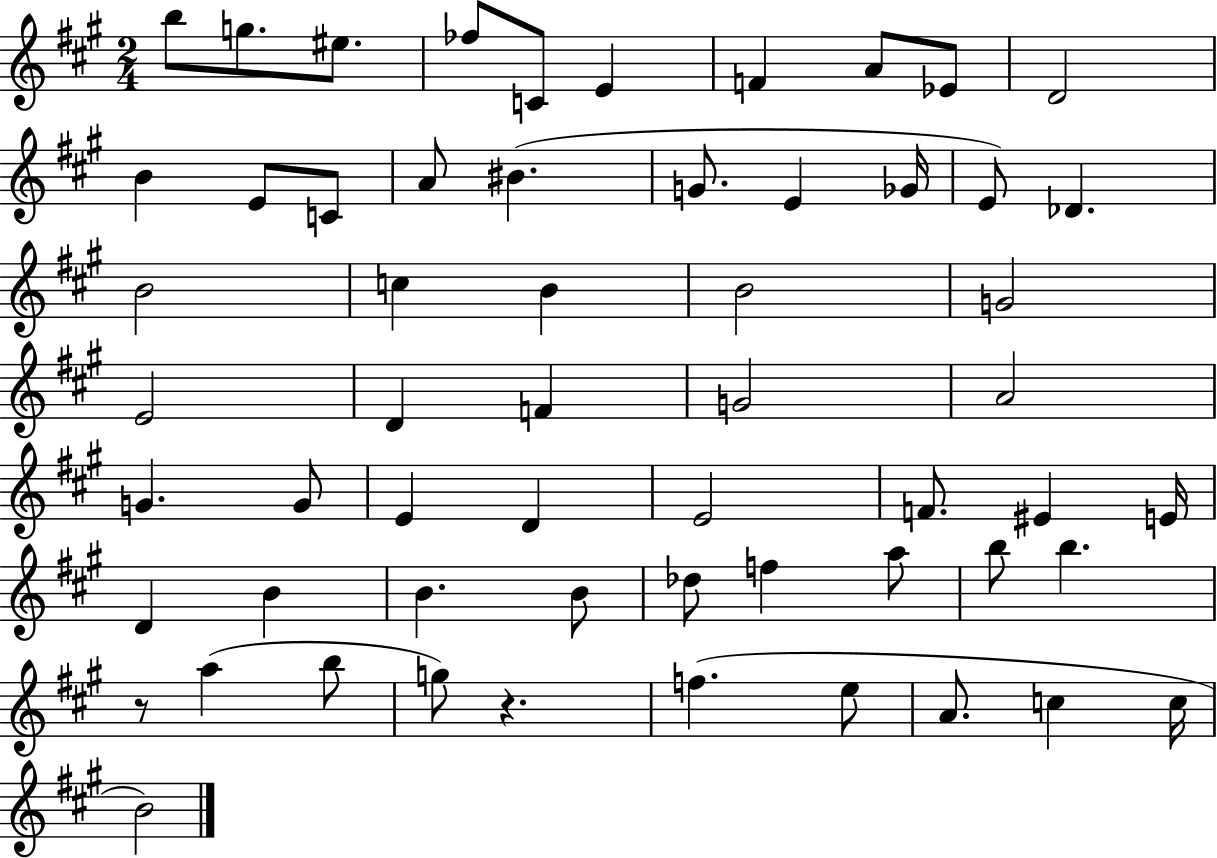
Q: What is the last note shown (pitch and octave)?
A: B4